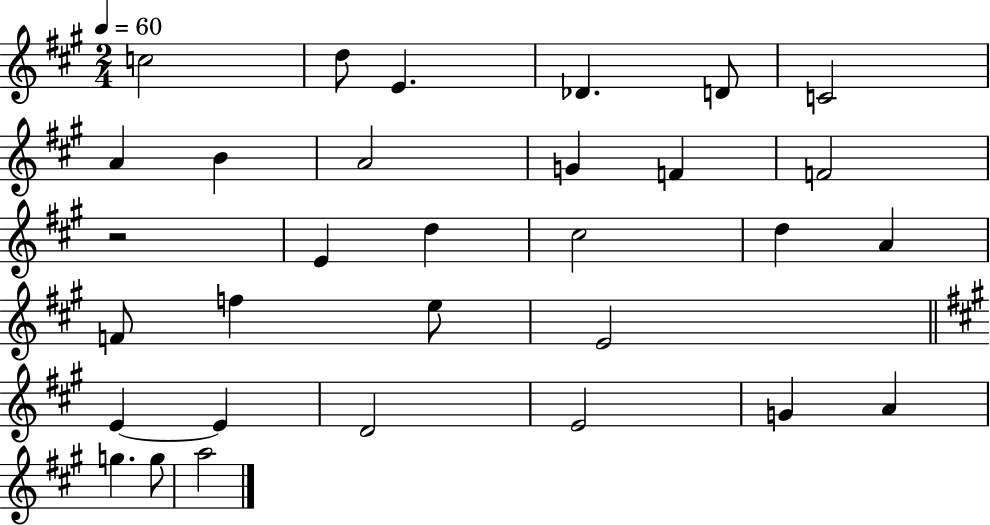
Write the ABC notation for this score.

X:1
T:
M:2/4
L:1/8
Q:1/4=60
K:A
=c4 | d E3 | _D3 =D | =C4 |
A2 B2 | A4 | =G2 =F2 | =F4 |
z4 | E2 d2 | c4 | d2 A2 |
=F =f2 e | E4 ||
K:A
E2- E2 | D4 | E4 | =G2 A2 |
=g3 =g | a4 |]